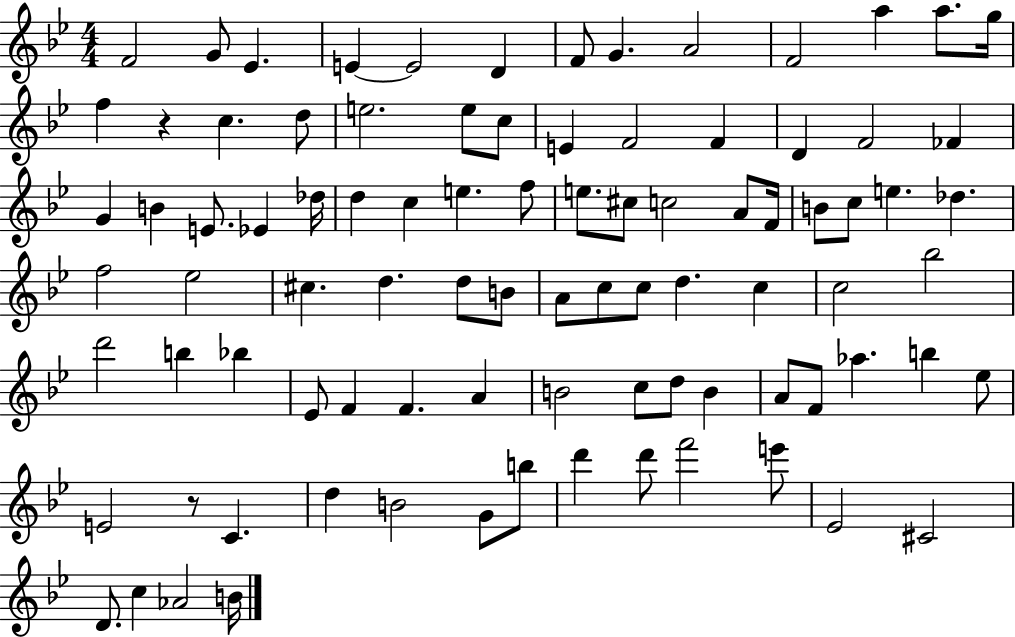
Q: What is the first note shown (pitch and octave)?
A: F4